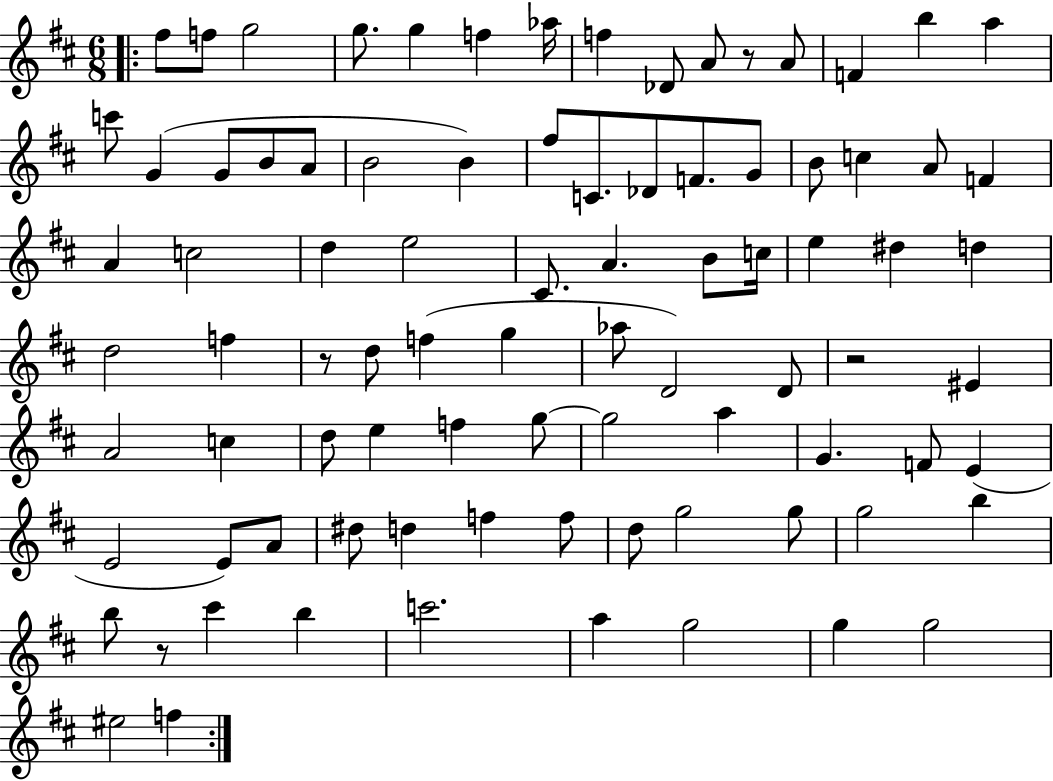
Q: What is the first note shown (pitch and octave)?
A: F#5